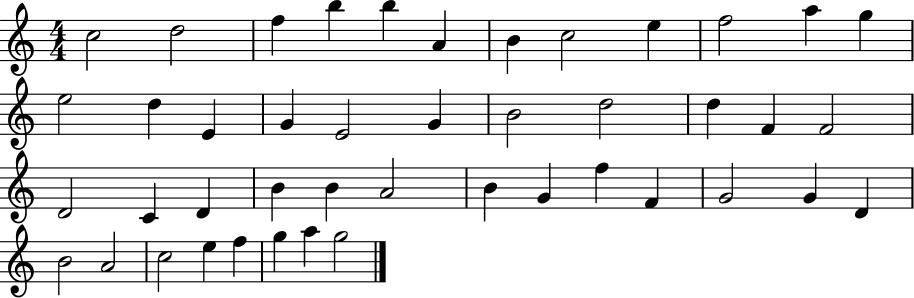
C5/h D5/h F5/q B5/q B5/q A4/q B4/q C5/h E5/q F5/h A5/q G5/q E5/h D5/q E4/q G4/q E4/h G4/q B4/h D5/h D5/q F4/q F4/h D4/h C4/q D4/q B4/q B4/q A4/h B4/q G4/q F5/q F4/q G4/h G4/q D4/q B4/h A4/h C5/h E5/q F5/q G5/q A5/q G5/h